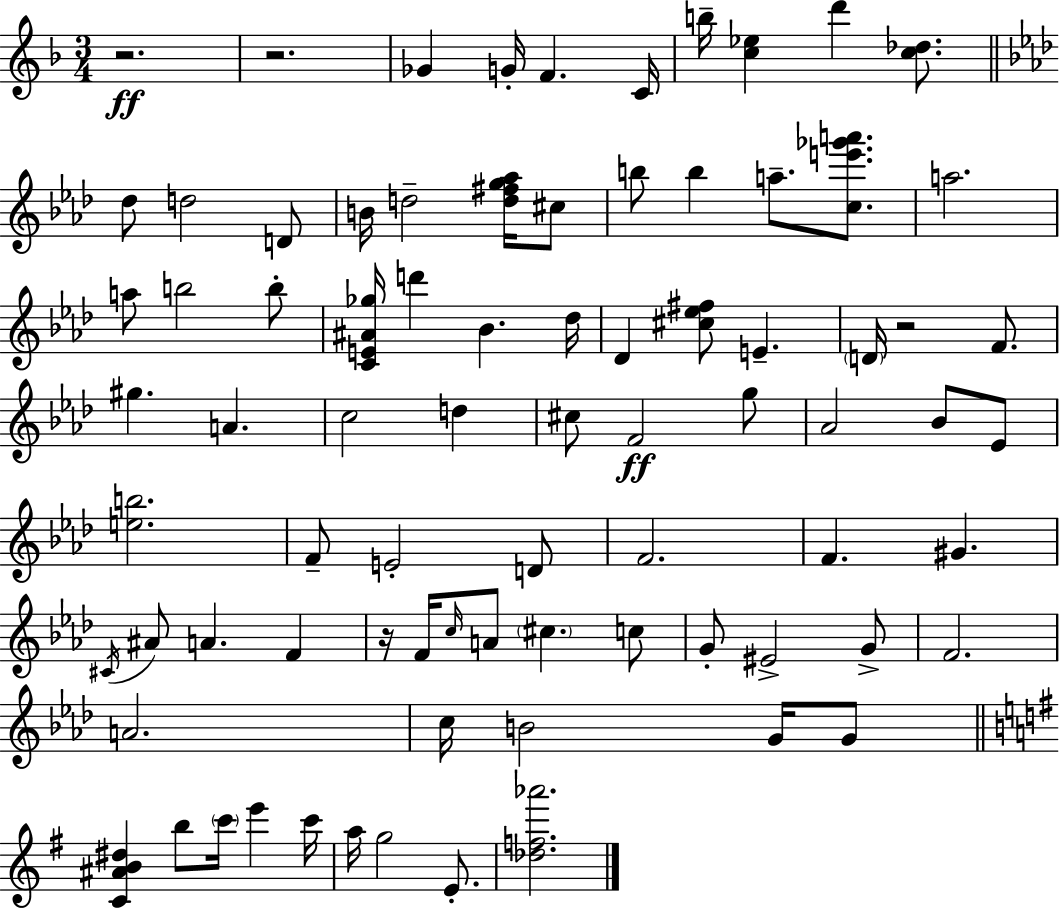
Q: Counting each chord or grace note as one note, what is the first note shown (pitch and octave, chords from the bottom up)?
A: Gb4